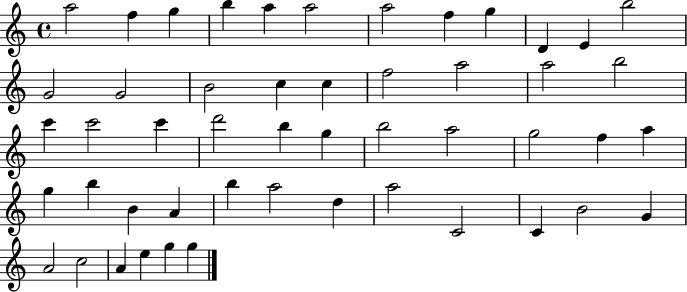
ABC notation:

X:1
T:
M:C
L:1/8
K:C
a4 f2 g2 | b2 a2 a4 | a4 f2 g2 | D2 E2 b4 |
G4 G4 | B4 c2 c2 | f4 a4 | a4 b4 |
c'2 c'4 c'2 | d'4 b2 g2 | b4 a4 | g4 f2 a2 |
g2 b2 B2 A2 | b2 a4 d2 | a4 C4 | C2 B4 G2 |
A4 c4 | A2 e2 g2 g2 |]